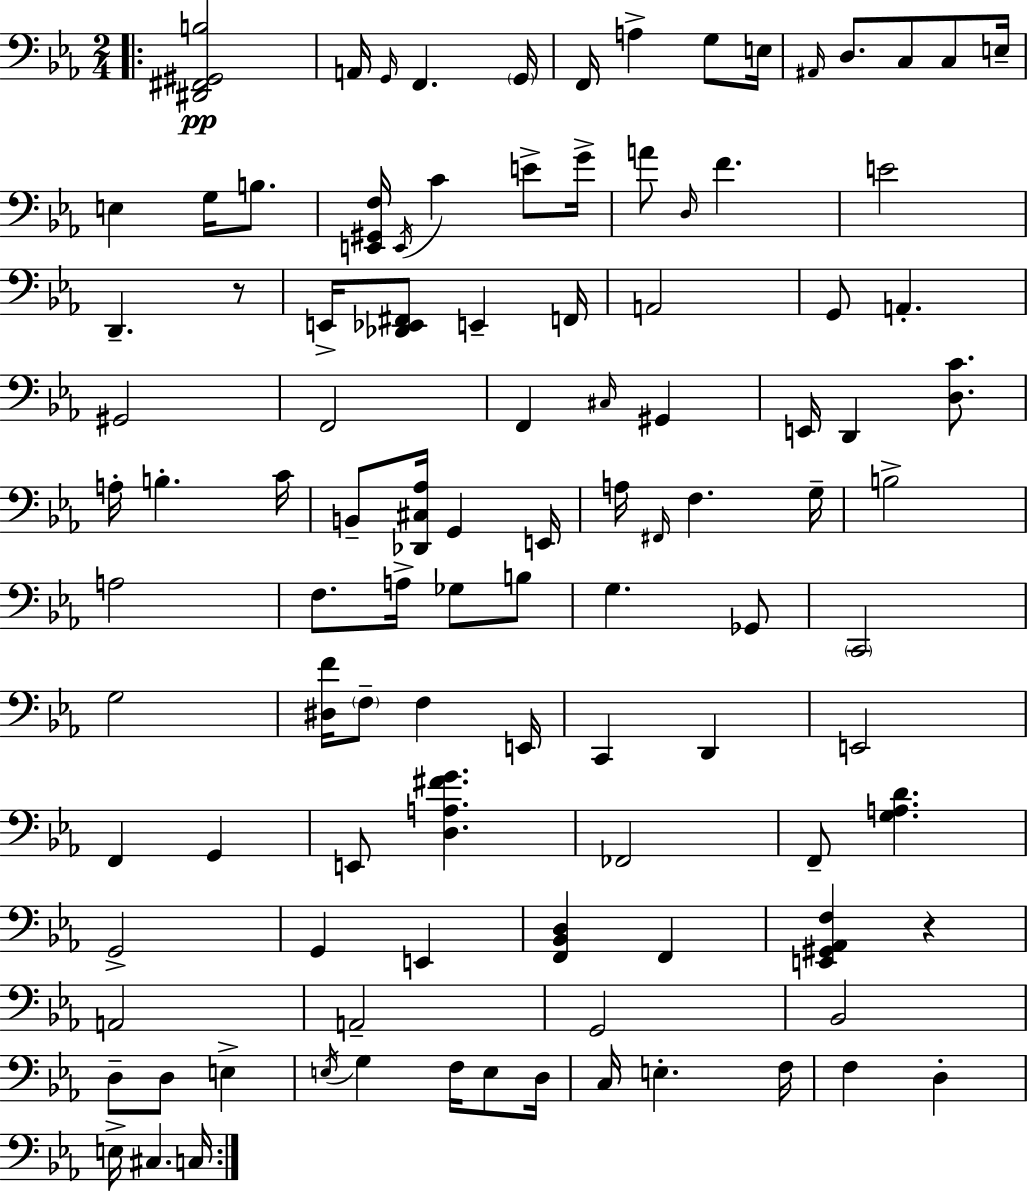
[D#2,F#2,G#2,B3]/h A2/s {G2/s} F2/q. G2/s F2/s A3/q G3/e E3/s {A#2/s} D3/e. C3/e C3/e E3/s E3/q G3/s B3/e. [E2,G#2,F3]/s {E2/s} C4/q E4/e G4/s A4/e {D3/s} F4/q. E4/h D2/q. R/e E2/s [Db2,Eb2,F#2]/e E2/q F2/s A2/h G2/e A2/q. G#2/h F2/h F2/q {C#3/s} G#2/q E2/s D2/q [D3,C4]/e. A3/s B3/q. C4/s B2/e [Db2,C#3,Ab3]/s G2/q E2/s A3/s {F#2/s} F3/q. G3/s B3/h A3/h F3/e. A3/s Gb3/e B3/e G3/q. Gb2/e C2/h G3/h [D#3,F4]/s F3/e F3/q E2/s C2/q D2/q E2/h F2/q G2/q E2/e [D3,A3,F#4,G4]/q. Fb2/h F2/e [G3,A3,D4]/q. G2/h G2/q E2/q [F2,Bb2,D3]/q F2/q [E2,G#2,Ab2,F3]/q R/q A2/h A2/h G2/h Bb2/h D3/e D3/e E3/q {E3/s} G3/q F3/s E3/e D3/s C3/s E3/q. F3/s F3/q D3/q E3/s C#3/q. C3/s